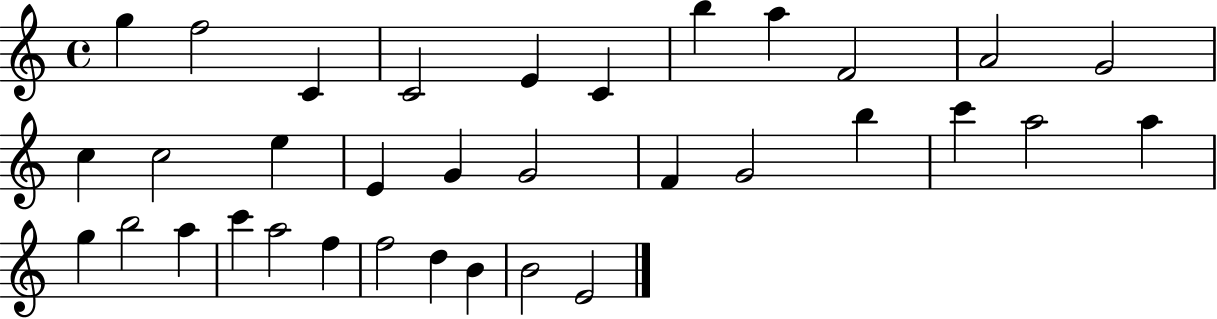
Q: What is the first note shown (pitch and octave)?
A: G5